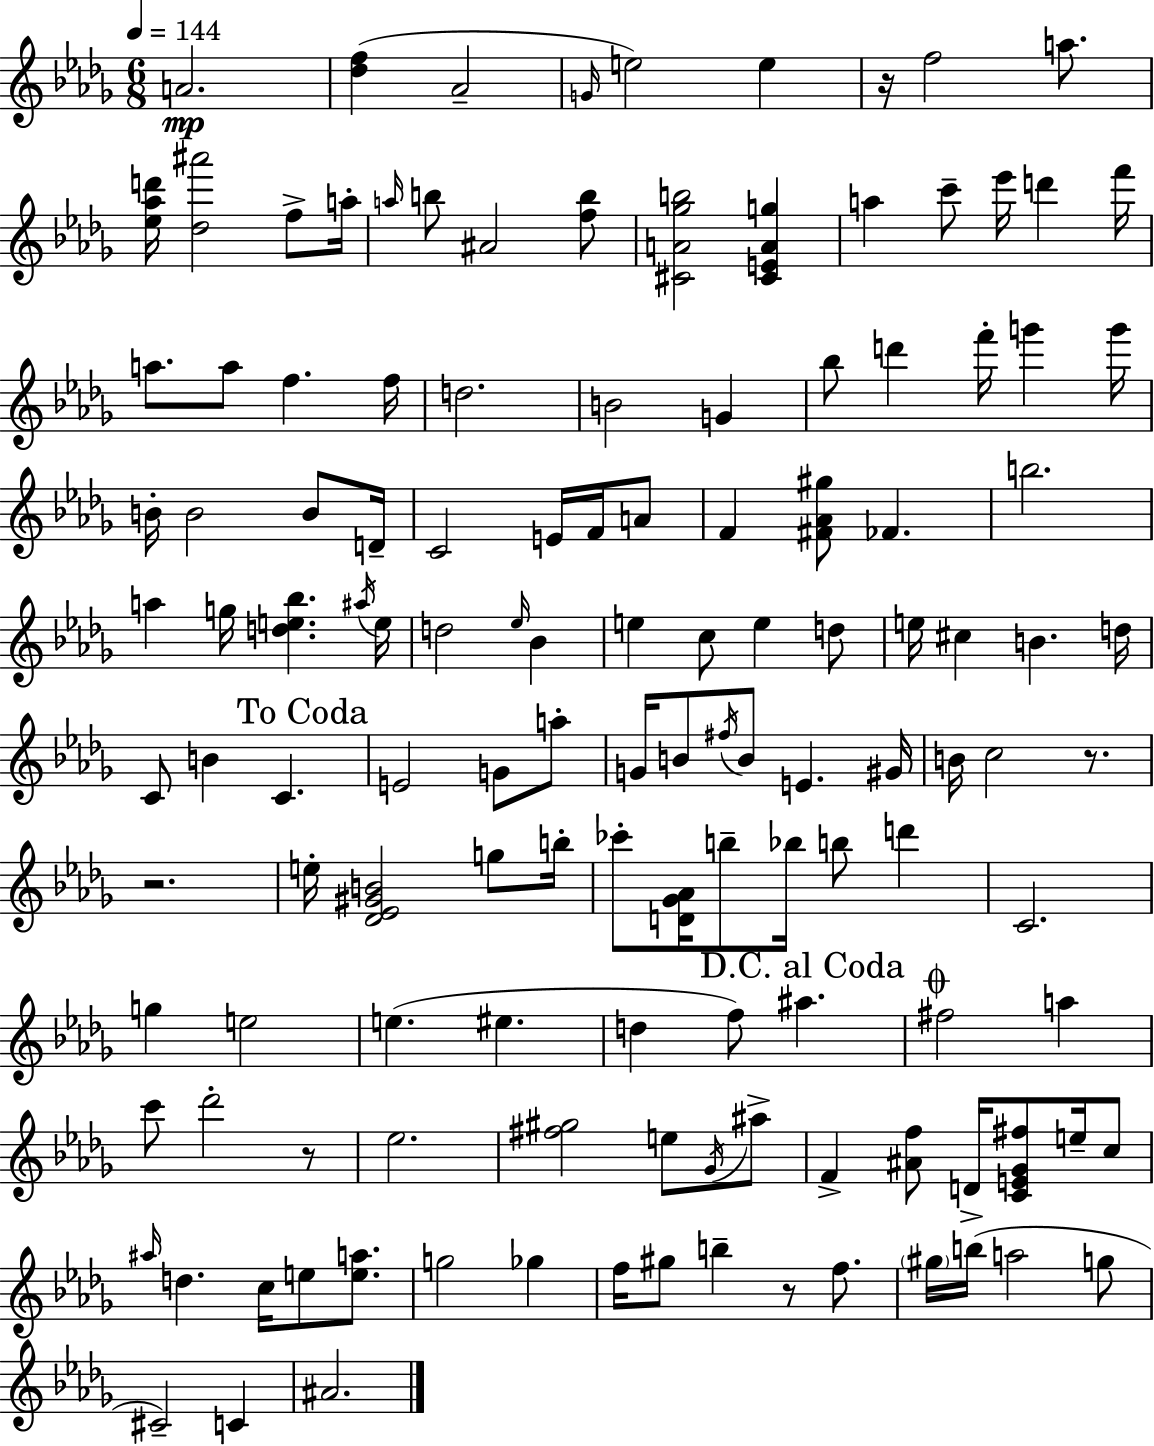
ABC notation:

X:1
T:
M:6/8
L:1/8
Q:1/4=144
K:Bbm
!mp!=A6 | ([df]2 !tenuto!A4 | {=G/2} =e4) =e2 | z/2 f4 =a3/2 |
[ea=d']/2 [_d^a']4 !accent!f .=a/2 | {=a/2} =b ^A4 [f=b] | [^C=Ag=b]4 [^C=E=A=g]2 | =a2 !tenuto!c' e'/2 =d'2 f'/2 |
=a3/2 =a f3 f/2 | =d6 | =B4 =G2 | b =d'2 .f'/2 =g'2 =g'/2 |
.=B/2 =B4 =B !tenuto!=D/2 | C4 =E/2 F/2 =A | F2 [^FA^g] _F3 | =b6 |
=a2 =g/2 [=d=eb]3 {/^a/2} =e/2 | =d4 {e/2} B2 | =e2 c =e2 =d | =e/2 ^c2 =B3 =d/2 |
C =B2 C3 "^To Coda"| =E4 =G .=a | =G/2 =B {/^f/2} =B =E3 ^G/2 | =B/2 c4 z3/2 |
z6 | .=e/2 [D_E^G=B]4 =g .=b/2 | ._c' [=DGA]/2 !tenuto!=b _b/2 =b =d'2 | C6 |
=g2 =e4 | (=e3 ^e3 | =d2 f) ^a3 "^D.C. al Coda"| !coda!^f4 =a2 |
c' .d'4 z | e6 | [^f^g]4 =e {/_G/2} !accent!^a | !accent!F2 [^Af] !accent!=D/2 [C=EG^f] !tenuto!=e/2 c |
{^a/2} =d3 c/2 =e [=e=a]3/2 | =g4 _g2 | f/2 ^g !tenuto!=b2 z f3/2 | ^g/2 (=b/2 =a4 =g |
!tenuto!^C4) =C2 | ^A6 |]